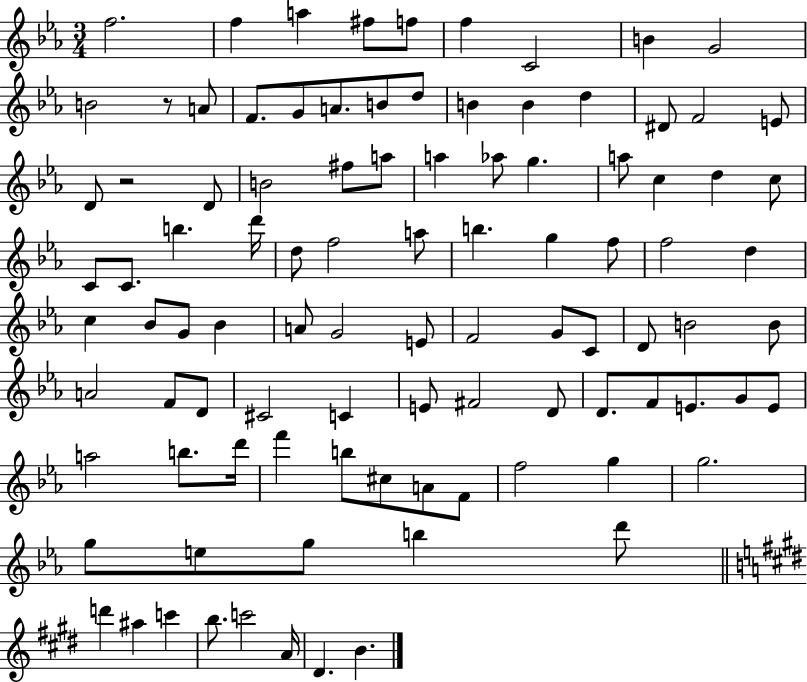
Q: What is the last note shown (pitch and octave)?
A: B4